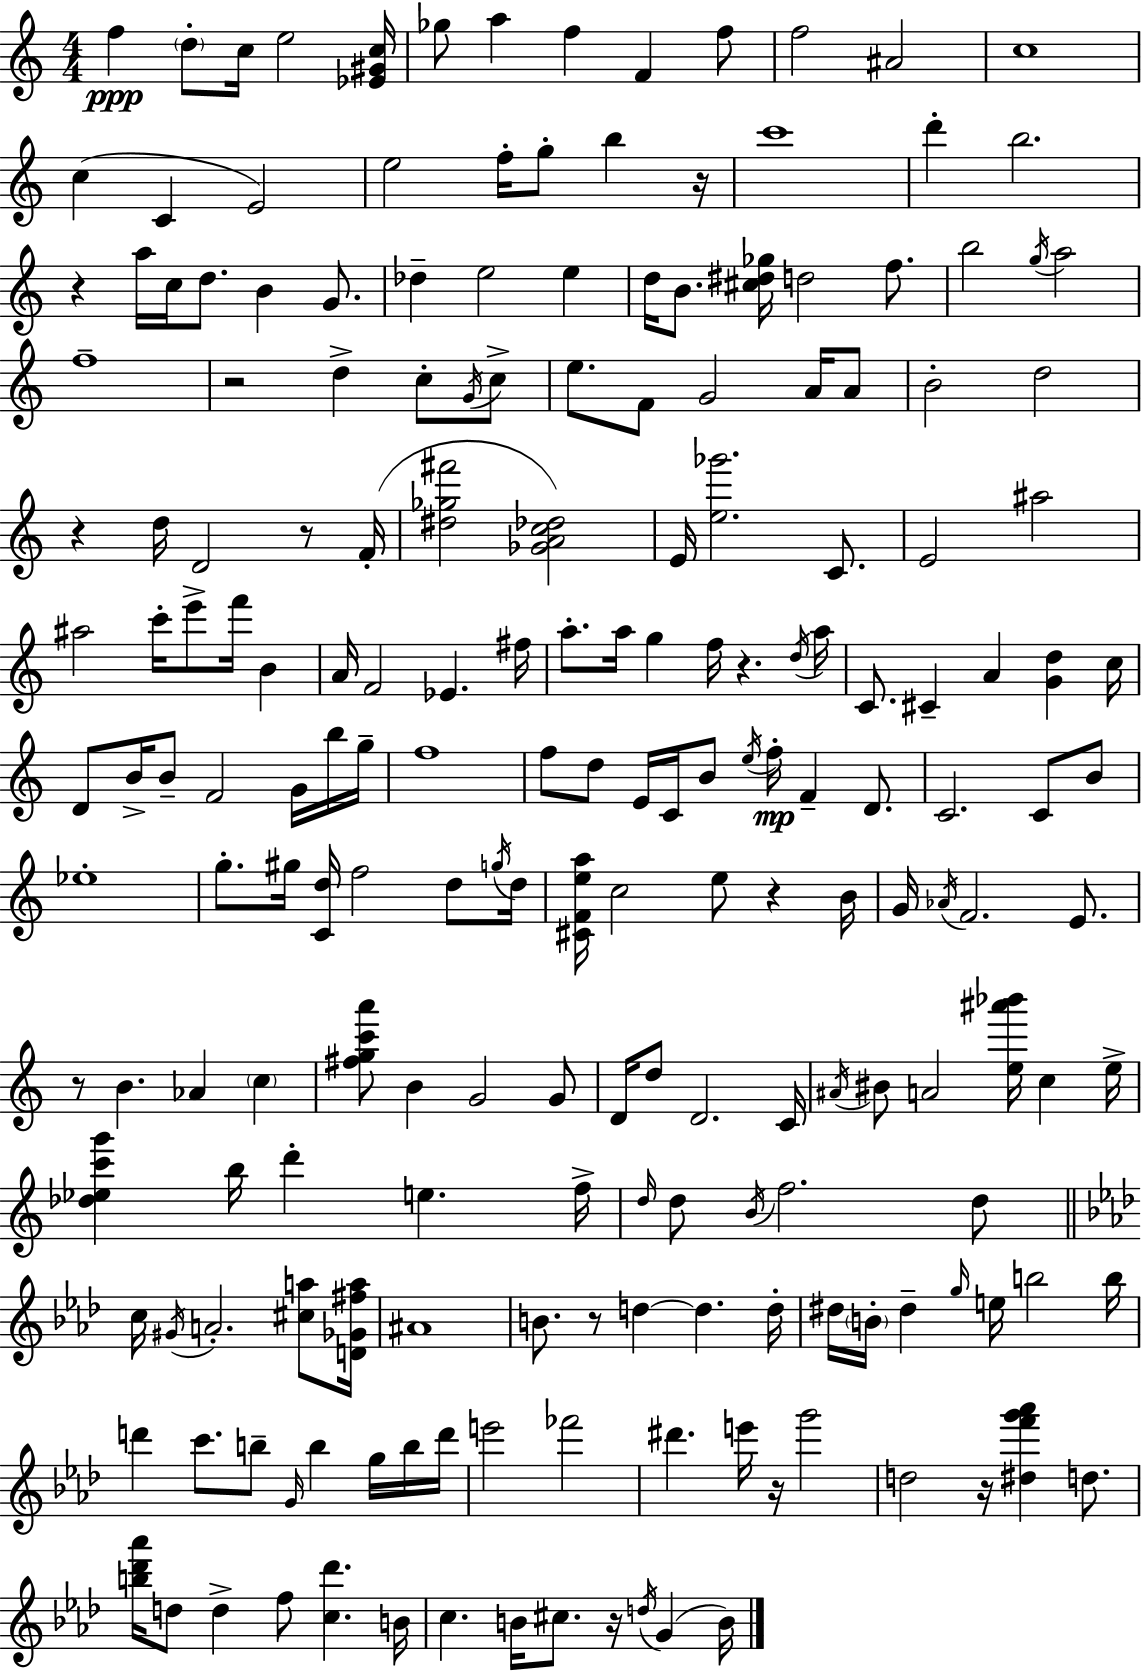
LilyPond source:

{
  \clef treble
  \numericTimeSignature
  \time 4/4
  \key c \major
  f''4\ppp \parenthesize d''8-. c''16 e''2 <ees' gis' c''>16 | ges''8 a''4 f''4 f'4 f''8 | f''2 ais'2 | c''1 | \break c''4( c'4 e'2) | e''2 f''16-. g''8-. b''4 r16 | c'''1 | d'''4-. b''2. | \break r4 a''16 c''16 d''8. b'4 g'8. | des''4-- e''2 e''4 | d''16 b'8. <cis'' dis'' ges''>16 d''2 f''8. | b''2 \acciaccatura { g''16 } a''2 | \break f''1-- | r2 d''4-> c''8-. \acciaccatura { g'16 } c''8-> | e''8. f'8 g'2 a'16 a'8 | b'2-. d''2 | \break r4 d''16 d'2 r8 f'16-.( | <dis'' ges'' fis'''>2 <ges' a' c'' des''>2) | e'16 <e'' ges'''>2. c'8. | e'2 ais''2 | \break ais''2 c'''16-. e'''8-> f'''16 b'4 | a'16 f'2 ees'4. fis''16 | a''8.-. a''16 g''4 f''16 r4. \acciaccatura { d''16 } a''16 | c'8. cis'4-- a'4 <g' d''>4 c''16 | \break d'8 b'16-> b'8-- f'2 g'16 b''16 g''16-- | f''1 | f''8 d''8 e'16 c'16 b'8 \acciaccatura { e''16 }\mp f''16-. f'4-- d'8. | c'2. c'8 b'8 | \break ees''1-. | g''8.-. gis''16 <c' d''>16 f''2 d''8 \acciaccatura { g''16 } d''16 | <cis' f' e'' a''>16 c''2 e''8 r4 b'16 | g'16 \acciaccatura { aes'16 } f'2. e'8. | \break r8 b'4. aes'4 \parenthesize c''4 | <fis'' g'' c''' a'''>8 b'4 g'2 g'8 | d'16 d''8 d'2. c'16 | \acciaccatura { ais'16 } bis'8 a'2 <e'' ais''' bes'''>16 c''4 e''16-> | \break <des'' ees'' c''' g'''>4 b''16 d'''4-. e''4. f''16-> | \grace { d''16 } d''8 \acciaccatura { b'16 } f''2. d''8 | \bar "||" \break \key f \minor c''16 \acciaccatura { gis'16 } a'2.-. <cis'' a''>8 <d' ges' fis'' a''>16 | ais'1 | b'8. r8 d''4~ d''4. d''16-. | dis''16 \parenthesize b'16-. dis''4-- \grace { g''16 } e''16 b''2 b''16 | \break d'''4 c'''8. b''8-- \grace { g'16 } b''4 g''16 b''16 d'''16 | e'''2 fes'''2 | dis'''4. e'''16 r16 g'''2 | d''2 r16 <dis'' f''' g''' aes'''>4 d''8. | \break <b'' des''' aes'''>16 d''8 d''4-> f''8 <c'' des'''>4. b'16 | c''4. b'16 cis''8. r16 \acciaccatura { d''16 }( g'4 b'16) | \bar "|."
}